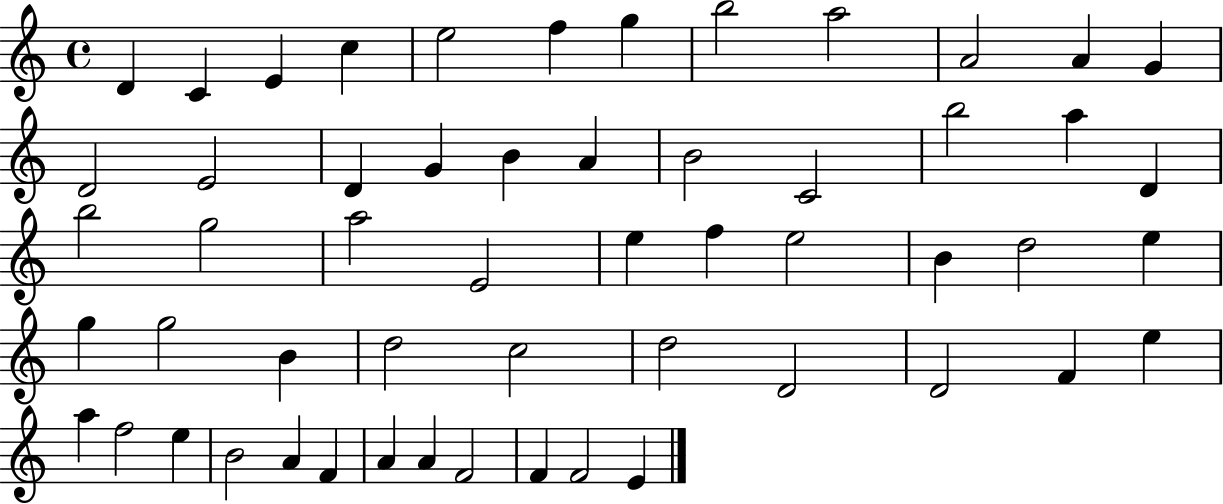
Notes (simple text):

D4/q C4/q E4/q C5/q E5/h F5/q G5/q B5/h A5/h A4/h A4/q G4/q D4/h E4/h D4/q G4/q B4/q A4/q B4/h C4/h B5/h A5/q D4/q B5/h G5/h A5/h E4/h E5/q F5/q E5/h B4/q D5/h E5/q G5/q G5/h B4/q D5/h C5/h D5/h D4/h D4/h F4/q E5/q A5/q F5/h E5/q B4/h A4/q F4/q A4/q A4/q F4/h F4/q F4/h E4/q